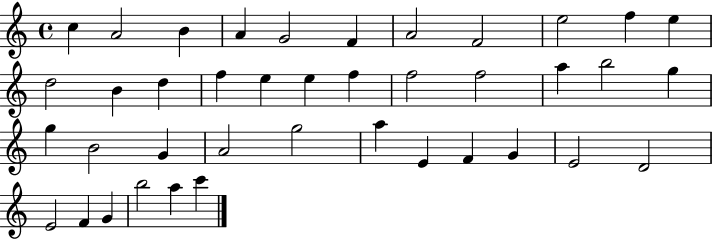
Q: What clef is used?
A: treble